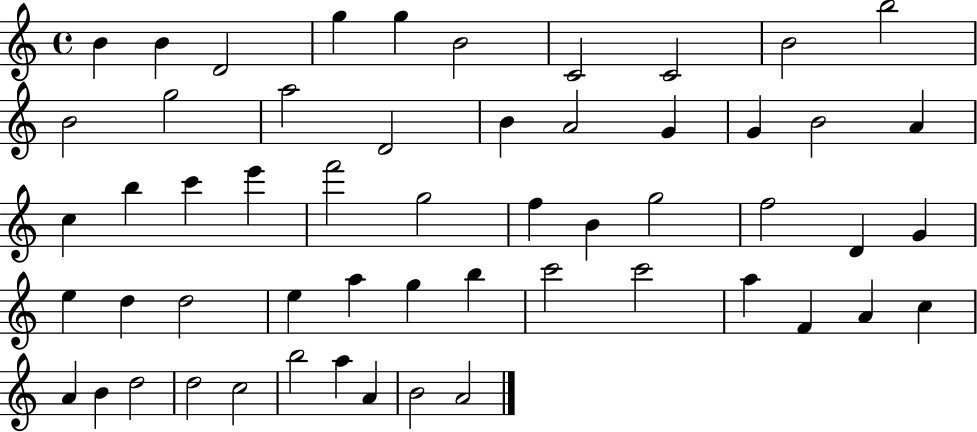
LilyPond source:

{
  \clef treble
  \time 4/4
  \defaultTimeSignature
  \key c \major
  b'4 b'4 d'2 | g''4 g''4 b'2 | c'2 c'2 | b'2 b''2 | \break b'2 g''2 | a''2 d'2 | b'4 a'2 g'4 | g'4 b'2 a'4 | \break c''4 b''4 c'''4 e'''4 | f'''2 g''2 | f''4 b'4 g''2 | f''2 d'4 g'4 | \break e''4 d''4 d''2 | e''4 a''4 g''4 b''4 | c'''2 c'''2 | a''4 f'4 a'4 c''4 | \break a'4 b'4 d''2 | d''2 c''2 | b''2 a''4 a'4 | b'2 a'2 | \break \bar "|."
}